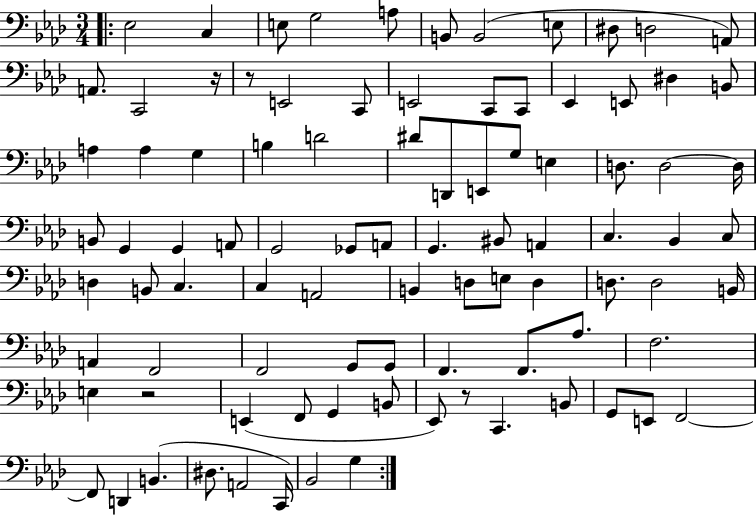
Eb3/h C3/q E3/e G3/h A3/e B2/e B2/h E3/e D#3/e D3/h A2/e A2/e. C2/h R/s R/e E2/h C2/e E2/h C2/e C2/e Eb2/q E2/e D#3/q B2/e A3/q A3/q G3/q B3/q D4/h D#4/e D2/e E2/e G3/e E3/q D3/e. D3/h D3/s B2/e G2/q G2/q A2/e G2/h Gb2/e A2/e G2/q. B#2/e A2/q C3/q. Bb2/q C3/e D3/q B2/e C3/q. C3/q A2/h B2/q D3/e E3/e D3/q D3/e. D3/h B2/s A2/q F2/h F2/h G2/e G2/e F2/q. F2/e. Ab3/e. F3/h. E3/q R/h E2/q F2/e G2/q B2/e Eb2/e R/e C2/q. B2/e G2/e E2/e F2/h F2/e D2/q B2/q. D#3/e. A2/h C2/s Bb2/h G3/q